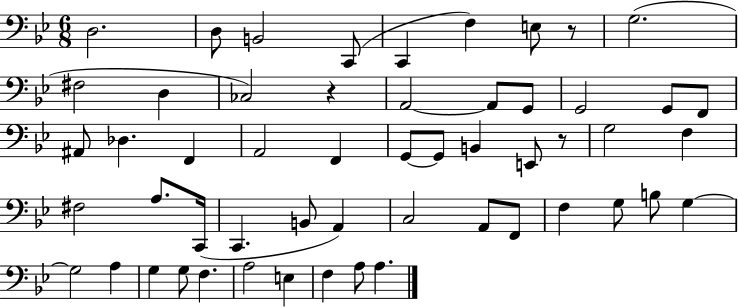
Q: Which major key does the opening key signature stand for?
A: Bb major